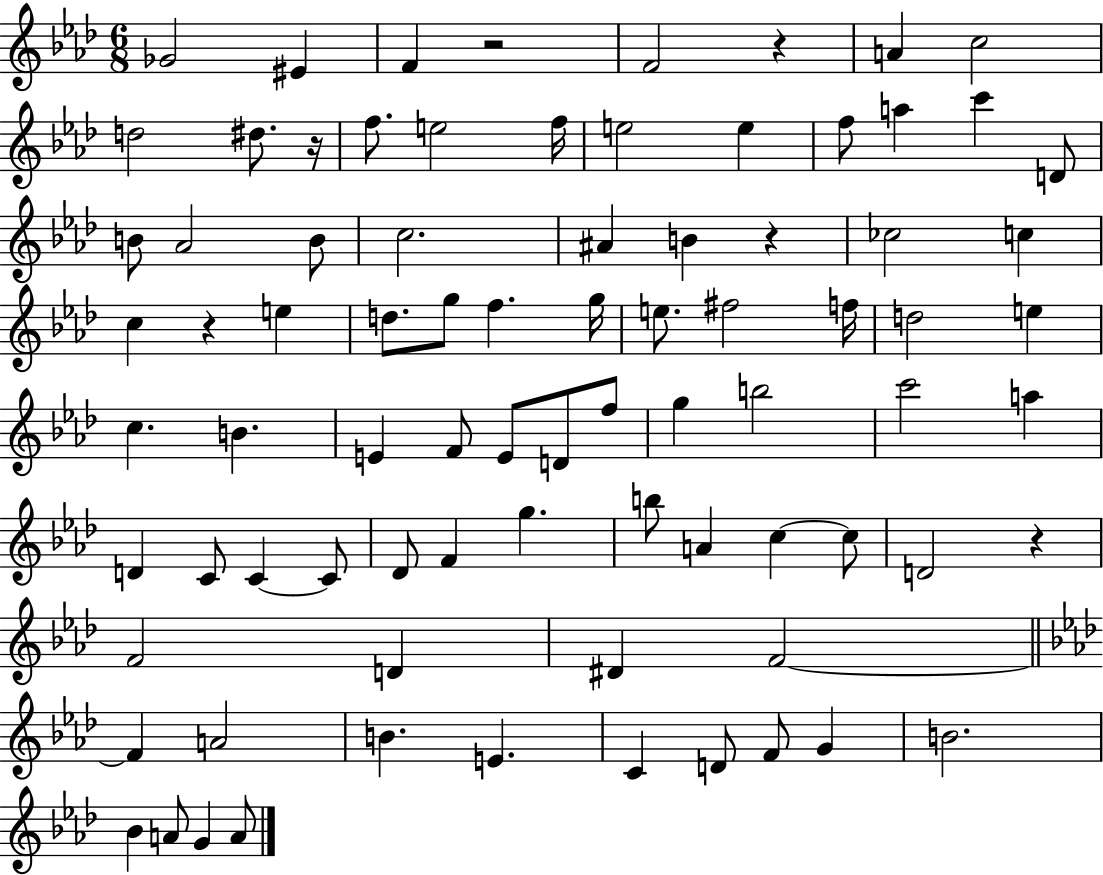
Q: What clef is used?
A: treble